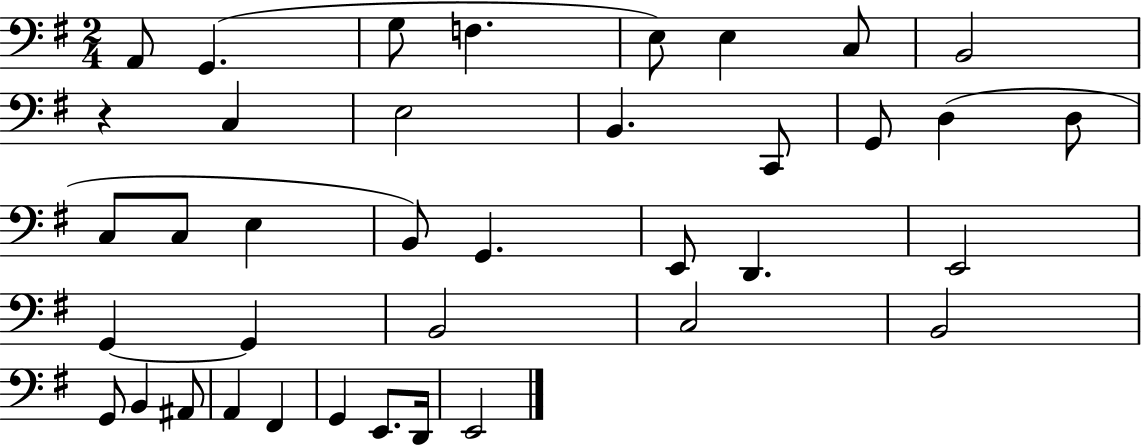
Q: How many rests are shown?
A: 1